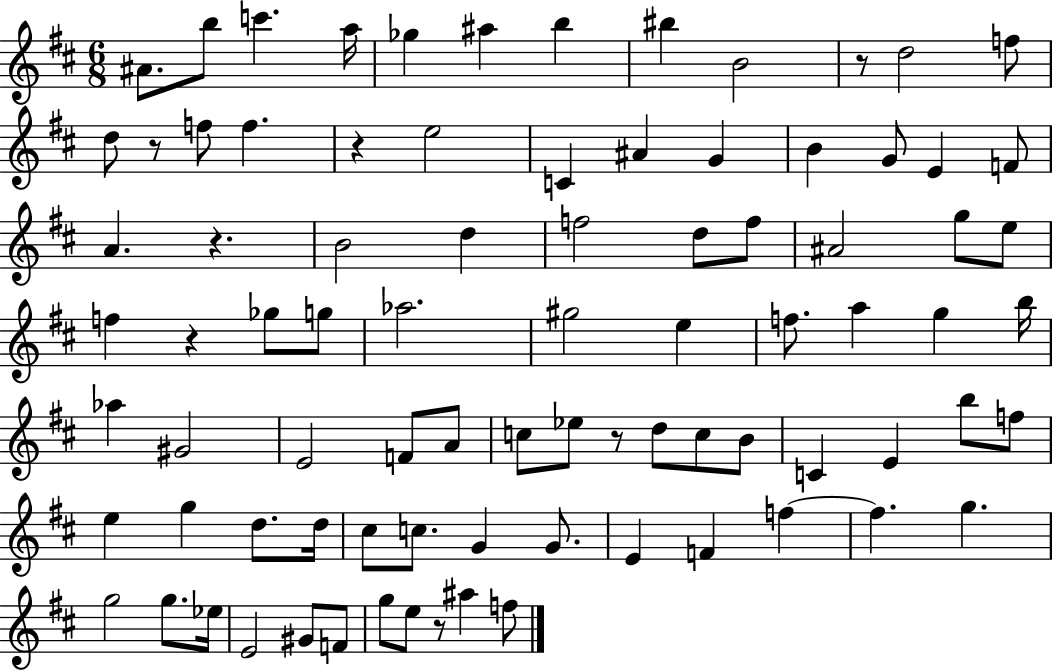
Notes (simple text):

A#4/e. B5/e C6/q. A5/s Gb5/q A#5/q B5/q B#5/q B4/h R/e D5/h F5/e D5/e R/e F5/e F5/q. R/q E5/h C4/q A#4/q G4/q B4/q G4/e E4/q F4/e A4/q. R/q. B4/h D5/q F5/h D5/e F5/e A#4/h G5/e E5/e F5/q R/q Gb5/e G5/e Ab5/h. G#5/h E5/q F5/e. A5/q G5/q B5/s Ab5/q G#4/h E4/h F4/e A4/e C5/e Eb5/e R/e D5/e C5/e B4/e C4/q E4/q B5/e F5/e E5/q G5/q D5/e. D5/s C#5/e C5/e. G4/q G4/e. E4/q F4/q F5/q F5/q. G5/q. G5/h G5/e. Eb5/s E4/h G#4/e F4/e G5/e E5/e R/e A#5/q F5/e